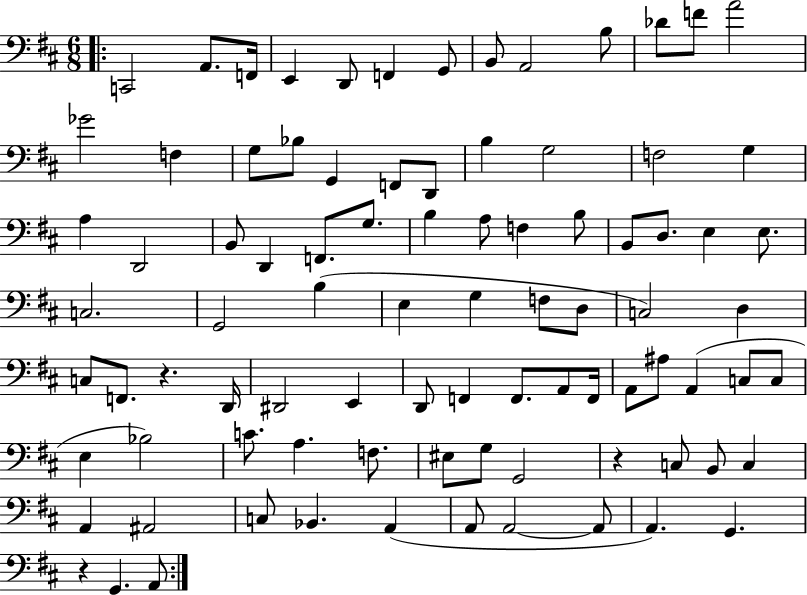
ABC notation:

X:1
T:
M:6/8
L:1/8
K:D clef=bass
|: =C,,4 A,,3/2 =F,,/2 | E,,2 D,, =F,,2 G,, | B,, A,,4 B, | _D =F A4 |
_G4 =F,2 | G, _B, G,,2 =F,, D,, | B,2 G,4 | =F,4 G,2 |
A,2 D,,4 | B,, D,,2 =F,,3/2 G,3/2 | B,2 A, =F,2 B, | B,, D,3/2 E,2 E,3/2 |
=C,6 | G,,4 (B,2 | E,2 G,2 =F, D, | =C,4) D,2 |
=C, =F,,3/2 z3 D,,/2 | ^D,,4 E,,2 | D,, =F,,2 =F,,3/2 A,, =F,,/2 | A,, ^A, (=A,,2 =C, =C, |
E,2 _B,4) | =C3/2 A,3 =F,3/2 | ^E, G, G,,4 | z2 =C, B,, =C,2 |
A,,2 ^A,,4 | =C, _B,,3 (A,,2 | A,, A,,4- A,, | A,,3) G,,3 |
z2 G,,3 A,, :|